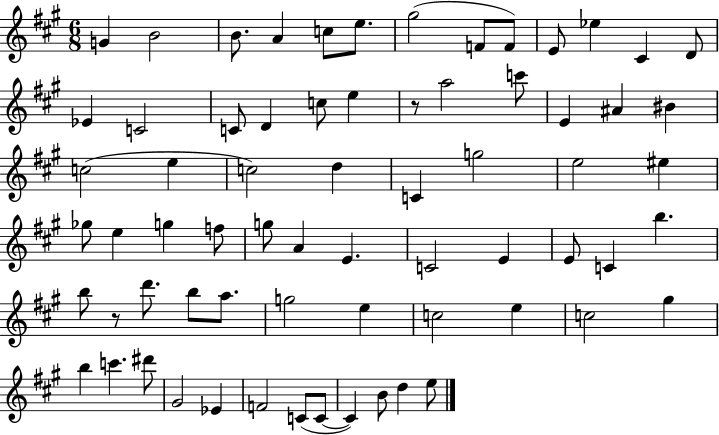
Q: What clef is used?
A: treble